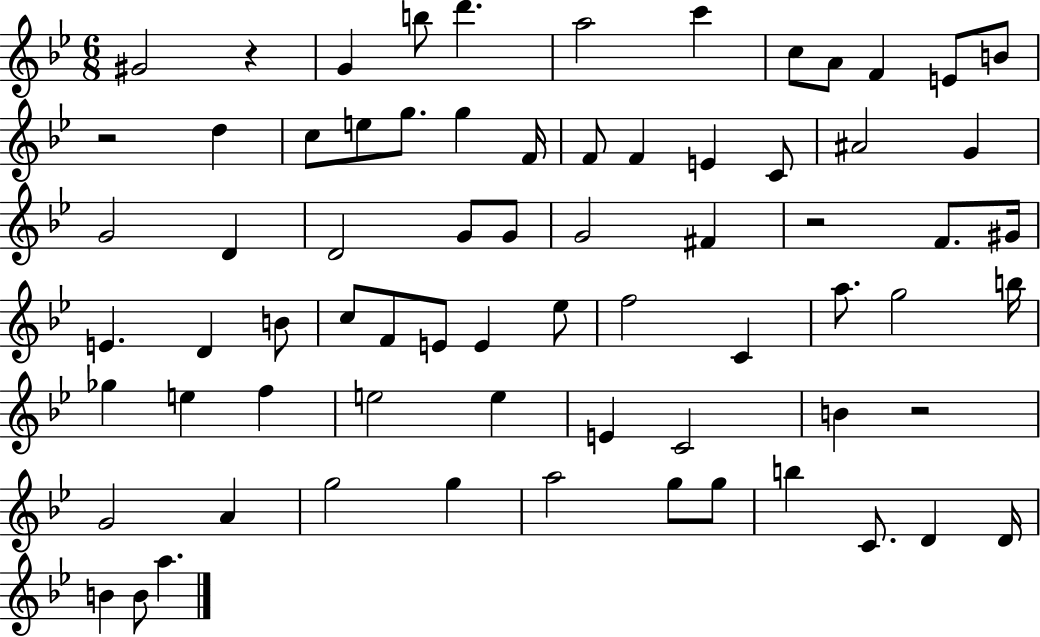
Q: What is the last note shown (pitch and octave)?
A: A5